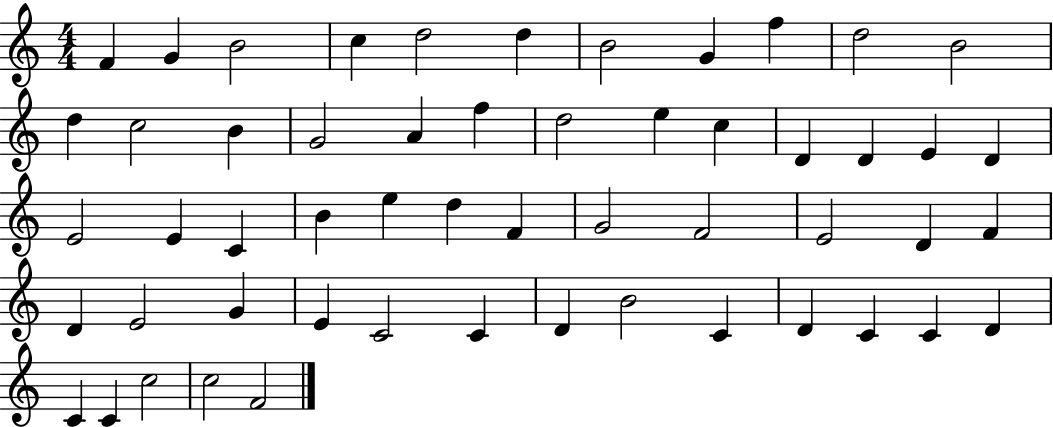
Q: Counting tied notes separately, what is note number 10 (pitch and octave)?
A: D5